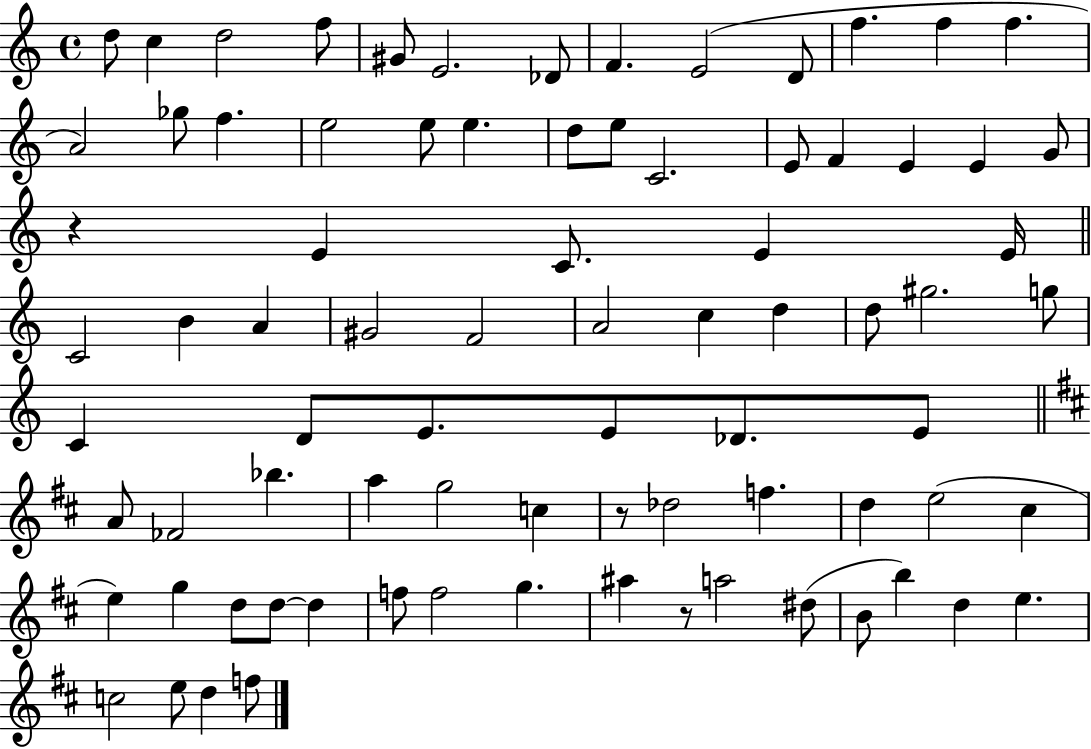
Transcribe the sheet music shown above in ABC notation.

X:1
T:
M:C
L:1/8
K:C
d c2 d4 f | ^G E6 _D | F3 (E4 D | f3 f2 f3 |
A4) _g f3 | e4 e e3 | d e C6 | E F2 E2 E2 G |
z2 E2 C3/2 E2 E/2 ||
K:Am
C4 B2 A2 | ^G4 F4 | A4 c2 d2 | d ^g6 =g |
C2 D E3/2 E _D3/2 E ||
K:Bm
A _F4 _b3 | a2 g4 =c2 | z _d4 =f3 | d2 (e4 c2 |
e2) g2 d d- d2 | =f =f4 g3 | ^a2 z =a4 (^d | B b2) d2 e3 |
=c4 e d2 =f |]